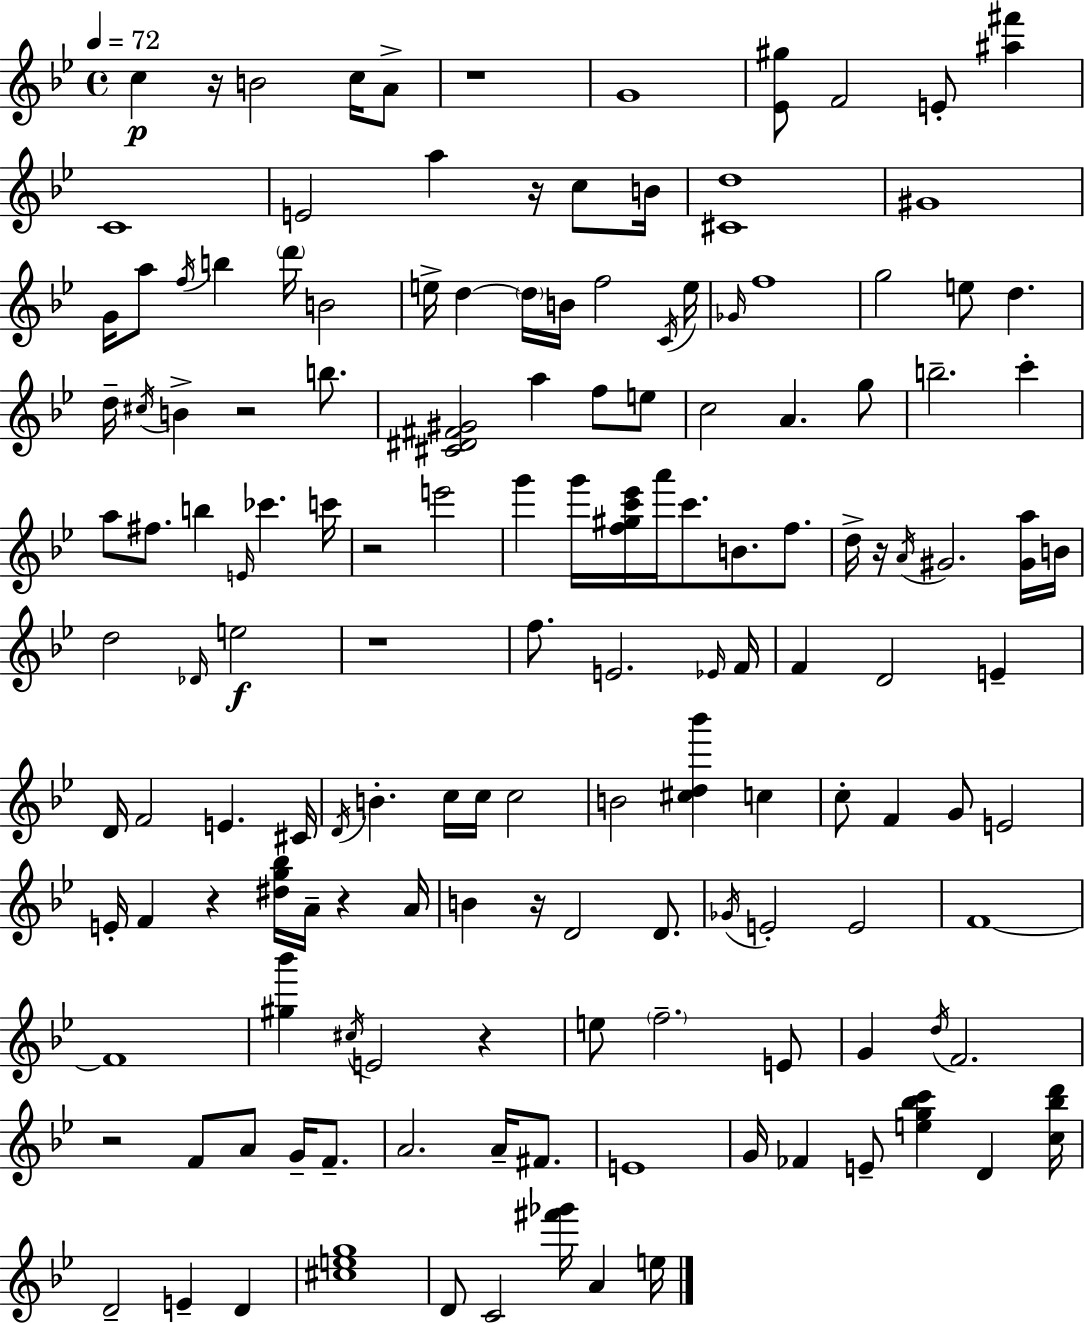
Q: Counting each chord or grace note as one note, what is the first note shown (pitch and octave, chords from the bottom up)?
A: C5